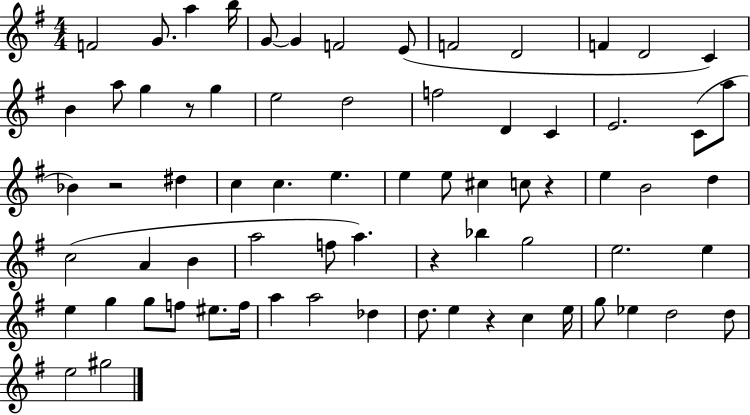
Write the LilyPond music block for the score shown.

{
  \clef treble
  \numericTimeSignature
  \time 4/4
  \key g \major
  f'2 g'8. a''4 b''16 | g'8~ g'4 f'2 e'8( | f'2 d'2 | f'4 d'2 c'4) | \break b'4 a''8 g''4 r8 g''4 | e''2 d''2 | f''2 d'4 c'4 | e'2. c'8( a''8 | \break bes'4) r2 dis''4 | c''4 c''4. e''4. | e''4 e''8 cis''4 c''8 r4 | e''4 b'2 d''4 | \break c''2( a'4 b'4 | a''2 f''8 a''4.) | r4 bes''4 g''2 | e''2. e''4 | \break e''4 g''4 g''8 f''8 eis''8. f''16 | a''4 a''2 des''4 | d''8. e''4 r4 c''4 e''16 | g''8 ees''4 d''2 d''8 | \break e''2 gis''2 | \bar "|."
}